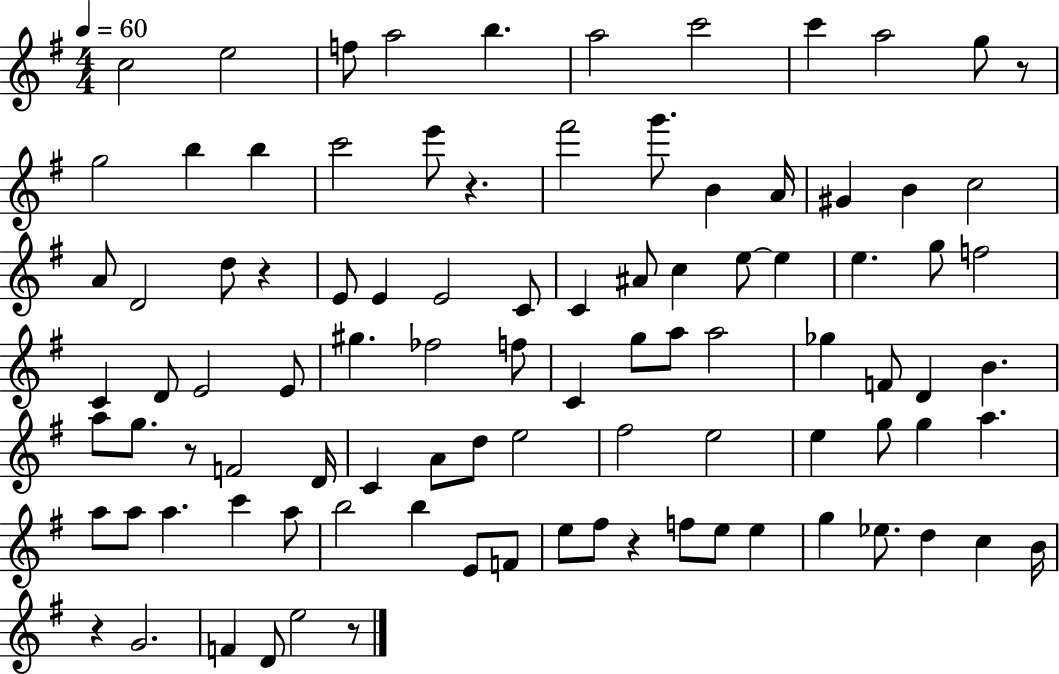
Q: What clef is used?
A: treble